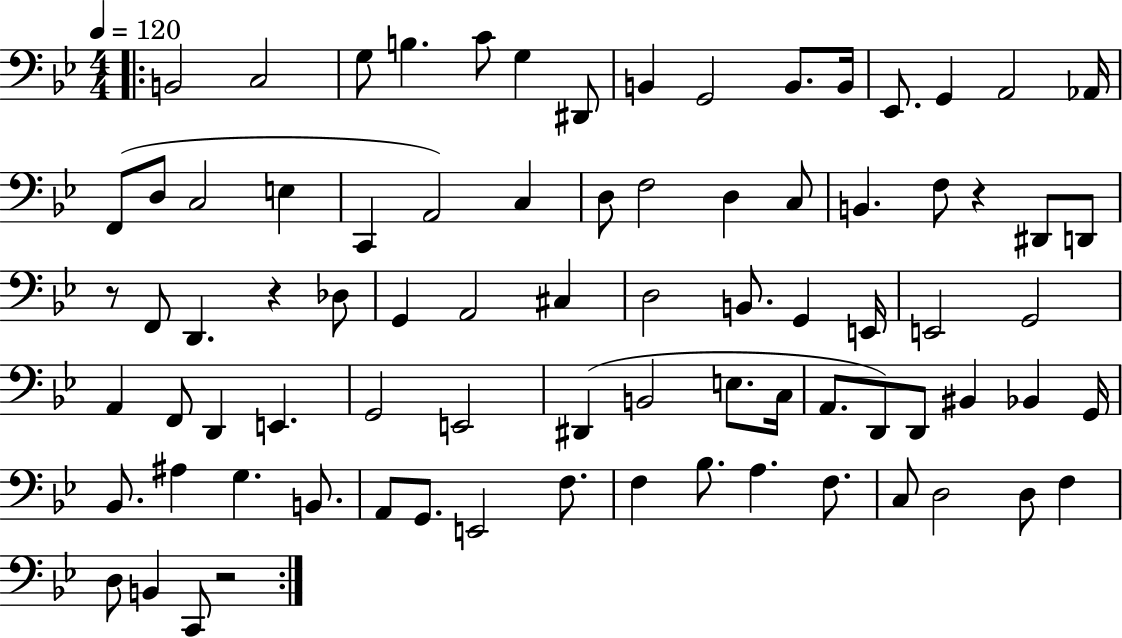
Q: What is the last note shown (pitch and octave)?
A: C2